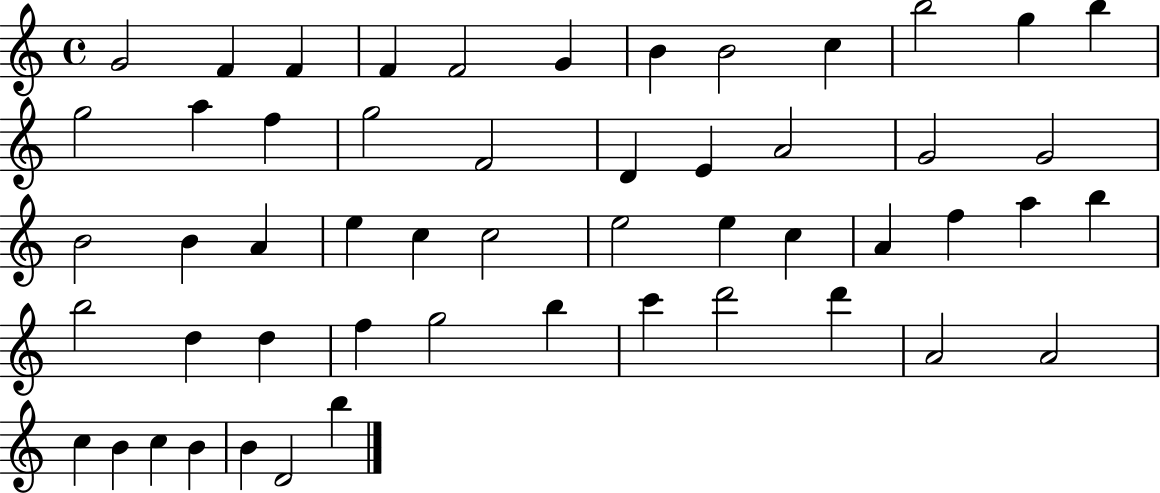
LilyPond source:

{
  \clef treble
  \time 4/4
  \defaultTimeSignature
  \key c \major
  g'2 f'4 f'4 | f'4 f'2 g'4 | b'4 b'2 c''4 | b''2 g''4 b''4 | \break g''2 a''4 f''4 | g''2 f'2 | d'4 e'4 a'2 | g'2 g'2 | \break b'2 b'4 a'4 | e''4 c''4 c''2 | e''2 e''4 c''4 | a'4 f''4 a''4 b''4 | \break b''2 d''4 d''4 | f''4 g''2 b''4 | c'''4 d'''2 d'''4 | a'2 a'2 | \break c''4 b'4 c''4 b'4 | b'4 d'2 b''4 | \bar "|."
}